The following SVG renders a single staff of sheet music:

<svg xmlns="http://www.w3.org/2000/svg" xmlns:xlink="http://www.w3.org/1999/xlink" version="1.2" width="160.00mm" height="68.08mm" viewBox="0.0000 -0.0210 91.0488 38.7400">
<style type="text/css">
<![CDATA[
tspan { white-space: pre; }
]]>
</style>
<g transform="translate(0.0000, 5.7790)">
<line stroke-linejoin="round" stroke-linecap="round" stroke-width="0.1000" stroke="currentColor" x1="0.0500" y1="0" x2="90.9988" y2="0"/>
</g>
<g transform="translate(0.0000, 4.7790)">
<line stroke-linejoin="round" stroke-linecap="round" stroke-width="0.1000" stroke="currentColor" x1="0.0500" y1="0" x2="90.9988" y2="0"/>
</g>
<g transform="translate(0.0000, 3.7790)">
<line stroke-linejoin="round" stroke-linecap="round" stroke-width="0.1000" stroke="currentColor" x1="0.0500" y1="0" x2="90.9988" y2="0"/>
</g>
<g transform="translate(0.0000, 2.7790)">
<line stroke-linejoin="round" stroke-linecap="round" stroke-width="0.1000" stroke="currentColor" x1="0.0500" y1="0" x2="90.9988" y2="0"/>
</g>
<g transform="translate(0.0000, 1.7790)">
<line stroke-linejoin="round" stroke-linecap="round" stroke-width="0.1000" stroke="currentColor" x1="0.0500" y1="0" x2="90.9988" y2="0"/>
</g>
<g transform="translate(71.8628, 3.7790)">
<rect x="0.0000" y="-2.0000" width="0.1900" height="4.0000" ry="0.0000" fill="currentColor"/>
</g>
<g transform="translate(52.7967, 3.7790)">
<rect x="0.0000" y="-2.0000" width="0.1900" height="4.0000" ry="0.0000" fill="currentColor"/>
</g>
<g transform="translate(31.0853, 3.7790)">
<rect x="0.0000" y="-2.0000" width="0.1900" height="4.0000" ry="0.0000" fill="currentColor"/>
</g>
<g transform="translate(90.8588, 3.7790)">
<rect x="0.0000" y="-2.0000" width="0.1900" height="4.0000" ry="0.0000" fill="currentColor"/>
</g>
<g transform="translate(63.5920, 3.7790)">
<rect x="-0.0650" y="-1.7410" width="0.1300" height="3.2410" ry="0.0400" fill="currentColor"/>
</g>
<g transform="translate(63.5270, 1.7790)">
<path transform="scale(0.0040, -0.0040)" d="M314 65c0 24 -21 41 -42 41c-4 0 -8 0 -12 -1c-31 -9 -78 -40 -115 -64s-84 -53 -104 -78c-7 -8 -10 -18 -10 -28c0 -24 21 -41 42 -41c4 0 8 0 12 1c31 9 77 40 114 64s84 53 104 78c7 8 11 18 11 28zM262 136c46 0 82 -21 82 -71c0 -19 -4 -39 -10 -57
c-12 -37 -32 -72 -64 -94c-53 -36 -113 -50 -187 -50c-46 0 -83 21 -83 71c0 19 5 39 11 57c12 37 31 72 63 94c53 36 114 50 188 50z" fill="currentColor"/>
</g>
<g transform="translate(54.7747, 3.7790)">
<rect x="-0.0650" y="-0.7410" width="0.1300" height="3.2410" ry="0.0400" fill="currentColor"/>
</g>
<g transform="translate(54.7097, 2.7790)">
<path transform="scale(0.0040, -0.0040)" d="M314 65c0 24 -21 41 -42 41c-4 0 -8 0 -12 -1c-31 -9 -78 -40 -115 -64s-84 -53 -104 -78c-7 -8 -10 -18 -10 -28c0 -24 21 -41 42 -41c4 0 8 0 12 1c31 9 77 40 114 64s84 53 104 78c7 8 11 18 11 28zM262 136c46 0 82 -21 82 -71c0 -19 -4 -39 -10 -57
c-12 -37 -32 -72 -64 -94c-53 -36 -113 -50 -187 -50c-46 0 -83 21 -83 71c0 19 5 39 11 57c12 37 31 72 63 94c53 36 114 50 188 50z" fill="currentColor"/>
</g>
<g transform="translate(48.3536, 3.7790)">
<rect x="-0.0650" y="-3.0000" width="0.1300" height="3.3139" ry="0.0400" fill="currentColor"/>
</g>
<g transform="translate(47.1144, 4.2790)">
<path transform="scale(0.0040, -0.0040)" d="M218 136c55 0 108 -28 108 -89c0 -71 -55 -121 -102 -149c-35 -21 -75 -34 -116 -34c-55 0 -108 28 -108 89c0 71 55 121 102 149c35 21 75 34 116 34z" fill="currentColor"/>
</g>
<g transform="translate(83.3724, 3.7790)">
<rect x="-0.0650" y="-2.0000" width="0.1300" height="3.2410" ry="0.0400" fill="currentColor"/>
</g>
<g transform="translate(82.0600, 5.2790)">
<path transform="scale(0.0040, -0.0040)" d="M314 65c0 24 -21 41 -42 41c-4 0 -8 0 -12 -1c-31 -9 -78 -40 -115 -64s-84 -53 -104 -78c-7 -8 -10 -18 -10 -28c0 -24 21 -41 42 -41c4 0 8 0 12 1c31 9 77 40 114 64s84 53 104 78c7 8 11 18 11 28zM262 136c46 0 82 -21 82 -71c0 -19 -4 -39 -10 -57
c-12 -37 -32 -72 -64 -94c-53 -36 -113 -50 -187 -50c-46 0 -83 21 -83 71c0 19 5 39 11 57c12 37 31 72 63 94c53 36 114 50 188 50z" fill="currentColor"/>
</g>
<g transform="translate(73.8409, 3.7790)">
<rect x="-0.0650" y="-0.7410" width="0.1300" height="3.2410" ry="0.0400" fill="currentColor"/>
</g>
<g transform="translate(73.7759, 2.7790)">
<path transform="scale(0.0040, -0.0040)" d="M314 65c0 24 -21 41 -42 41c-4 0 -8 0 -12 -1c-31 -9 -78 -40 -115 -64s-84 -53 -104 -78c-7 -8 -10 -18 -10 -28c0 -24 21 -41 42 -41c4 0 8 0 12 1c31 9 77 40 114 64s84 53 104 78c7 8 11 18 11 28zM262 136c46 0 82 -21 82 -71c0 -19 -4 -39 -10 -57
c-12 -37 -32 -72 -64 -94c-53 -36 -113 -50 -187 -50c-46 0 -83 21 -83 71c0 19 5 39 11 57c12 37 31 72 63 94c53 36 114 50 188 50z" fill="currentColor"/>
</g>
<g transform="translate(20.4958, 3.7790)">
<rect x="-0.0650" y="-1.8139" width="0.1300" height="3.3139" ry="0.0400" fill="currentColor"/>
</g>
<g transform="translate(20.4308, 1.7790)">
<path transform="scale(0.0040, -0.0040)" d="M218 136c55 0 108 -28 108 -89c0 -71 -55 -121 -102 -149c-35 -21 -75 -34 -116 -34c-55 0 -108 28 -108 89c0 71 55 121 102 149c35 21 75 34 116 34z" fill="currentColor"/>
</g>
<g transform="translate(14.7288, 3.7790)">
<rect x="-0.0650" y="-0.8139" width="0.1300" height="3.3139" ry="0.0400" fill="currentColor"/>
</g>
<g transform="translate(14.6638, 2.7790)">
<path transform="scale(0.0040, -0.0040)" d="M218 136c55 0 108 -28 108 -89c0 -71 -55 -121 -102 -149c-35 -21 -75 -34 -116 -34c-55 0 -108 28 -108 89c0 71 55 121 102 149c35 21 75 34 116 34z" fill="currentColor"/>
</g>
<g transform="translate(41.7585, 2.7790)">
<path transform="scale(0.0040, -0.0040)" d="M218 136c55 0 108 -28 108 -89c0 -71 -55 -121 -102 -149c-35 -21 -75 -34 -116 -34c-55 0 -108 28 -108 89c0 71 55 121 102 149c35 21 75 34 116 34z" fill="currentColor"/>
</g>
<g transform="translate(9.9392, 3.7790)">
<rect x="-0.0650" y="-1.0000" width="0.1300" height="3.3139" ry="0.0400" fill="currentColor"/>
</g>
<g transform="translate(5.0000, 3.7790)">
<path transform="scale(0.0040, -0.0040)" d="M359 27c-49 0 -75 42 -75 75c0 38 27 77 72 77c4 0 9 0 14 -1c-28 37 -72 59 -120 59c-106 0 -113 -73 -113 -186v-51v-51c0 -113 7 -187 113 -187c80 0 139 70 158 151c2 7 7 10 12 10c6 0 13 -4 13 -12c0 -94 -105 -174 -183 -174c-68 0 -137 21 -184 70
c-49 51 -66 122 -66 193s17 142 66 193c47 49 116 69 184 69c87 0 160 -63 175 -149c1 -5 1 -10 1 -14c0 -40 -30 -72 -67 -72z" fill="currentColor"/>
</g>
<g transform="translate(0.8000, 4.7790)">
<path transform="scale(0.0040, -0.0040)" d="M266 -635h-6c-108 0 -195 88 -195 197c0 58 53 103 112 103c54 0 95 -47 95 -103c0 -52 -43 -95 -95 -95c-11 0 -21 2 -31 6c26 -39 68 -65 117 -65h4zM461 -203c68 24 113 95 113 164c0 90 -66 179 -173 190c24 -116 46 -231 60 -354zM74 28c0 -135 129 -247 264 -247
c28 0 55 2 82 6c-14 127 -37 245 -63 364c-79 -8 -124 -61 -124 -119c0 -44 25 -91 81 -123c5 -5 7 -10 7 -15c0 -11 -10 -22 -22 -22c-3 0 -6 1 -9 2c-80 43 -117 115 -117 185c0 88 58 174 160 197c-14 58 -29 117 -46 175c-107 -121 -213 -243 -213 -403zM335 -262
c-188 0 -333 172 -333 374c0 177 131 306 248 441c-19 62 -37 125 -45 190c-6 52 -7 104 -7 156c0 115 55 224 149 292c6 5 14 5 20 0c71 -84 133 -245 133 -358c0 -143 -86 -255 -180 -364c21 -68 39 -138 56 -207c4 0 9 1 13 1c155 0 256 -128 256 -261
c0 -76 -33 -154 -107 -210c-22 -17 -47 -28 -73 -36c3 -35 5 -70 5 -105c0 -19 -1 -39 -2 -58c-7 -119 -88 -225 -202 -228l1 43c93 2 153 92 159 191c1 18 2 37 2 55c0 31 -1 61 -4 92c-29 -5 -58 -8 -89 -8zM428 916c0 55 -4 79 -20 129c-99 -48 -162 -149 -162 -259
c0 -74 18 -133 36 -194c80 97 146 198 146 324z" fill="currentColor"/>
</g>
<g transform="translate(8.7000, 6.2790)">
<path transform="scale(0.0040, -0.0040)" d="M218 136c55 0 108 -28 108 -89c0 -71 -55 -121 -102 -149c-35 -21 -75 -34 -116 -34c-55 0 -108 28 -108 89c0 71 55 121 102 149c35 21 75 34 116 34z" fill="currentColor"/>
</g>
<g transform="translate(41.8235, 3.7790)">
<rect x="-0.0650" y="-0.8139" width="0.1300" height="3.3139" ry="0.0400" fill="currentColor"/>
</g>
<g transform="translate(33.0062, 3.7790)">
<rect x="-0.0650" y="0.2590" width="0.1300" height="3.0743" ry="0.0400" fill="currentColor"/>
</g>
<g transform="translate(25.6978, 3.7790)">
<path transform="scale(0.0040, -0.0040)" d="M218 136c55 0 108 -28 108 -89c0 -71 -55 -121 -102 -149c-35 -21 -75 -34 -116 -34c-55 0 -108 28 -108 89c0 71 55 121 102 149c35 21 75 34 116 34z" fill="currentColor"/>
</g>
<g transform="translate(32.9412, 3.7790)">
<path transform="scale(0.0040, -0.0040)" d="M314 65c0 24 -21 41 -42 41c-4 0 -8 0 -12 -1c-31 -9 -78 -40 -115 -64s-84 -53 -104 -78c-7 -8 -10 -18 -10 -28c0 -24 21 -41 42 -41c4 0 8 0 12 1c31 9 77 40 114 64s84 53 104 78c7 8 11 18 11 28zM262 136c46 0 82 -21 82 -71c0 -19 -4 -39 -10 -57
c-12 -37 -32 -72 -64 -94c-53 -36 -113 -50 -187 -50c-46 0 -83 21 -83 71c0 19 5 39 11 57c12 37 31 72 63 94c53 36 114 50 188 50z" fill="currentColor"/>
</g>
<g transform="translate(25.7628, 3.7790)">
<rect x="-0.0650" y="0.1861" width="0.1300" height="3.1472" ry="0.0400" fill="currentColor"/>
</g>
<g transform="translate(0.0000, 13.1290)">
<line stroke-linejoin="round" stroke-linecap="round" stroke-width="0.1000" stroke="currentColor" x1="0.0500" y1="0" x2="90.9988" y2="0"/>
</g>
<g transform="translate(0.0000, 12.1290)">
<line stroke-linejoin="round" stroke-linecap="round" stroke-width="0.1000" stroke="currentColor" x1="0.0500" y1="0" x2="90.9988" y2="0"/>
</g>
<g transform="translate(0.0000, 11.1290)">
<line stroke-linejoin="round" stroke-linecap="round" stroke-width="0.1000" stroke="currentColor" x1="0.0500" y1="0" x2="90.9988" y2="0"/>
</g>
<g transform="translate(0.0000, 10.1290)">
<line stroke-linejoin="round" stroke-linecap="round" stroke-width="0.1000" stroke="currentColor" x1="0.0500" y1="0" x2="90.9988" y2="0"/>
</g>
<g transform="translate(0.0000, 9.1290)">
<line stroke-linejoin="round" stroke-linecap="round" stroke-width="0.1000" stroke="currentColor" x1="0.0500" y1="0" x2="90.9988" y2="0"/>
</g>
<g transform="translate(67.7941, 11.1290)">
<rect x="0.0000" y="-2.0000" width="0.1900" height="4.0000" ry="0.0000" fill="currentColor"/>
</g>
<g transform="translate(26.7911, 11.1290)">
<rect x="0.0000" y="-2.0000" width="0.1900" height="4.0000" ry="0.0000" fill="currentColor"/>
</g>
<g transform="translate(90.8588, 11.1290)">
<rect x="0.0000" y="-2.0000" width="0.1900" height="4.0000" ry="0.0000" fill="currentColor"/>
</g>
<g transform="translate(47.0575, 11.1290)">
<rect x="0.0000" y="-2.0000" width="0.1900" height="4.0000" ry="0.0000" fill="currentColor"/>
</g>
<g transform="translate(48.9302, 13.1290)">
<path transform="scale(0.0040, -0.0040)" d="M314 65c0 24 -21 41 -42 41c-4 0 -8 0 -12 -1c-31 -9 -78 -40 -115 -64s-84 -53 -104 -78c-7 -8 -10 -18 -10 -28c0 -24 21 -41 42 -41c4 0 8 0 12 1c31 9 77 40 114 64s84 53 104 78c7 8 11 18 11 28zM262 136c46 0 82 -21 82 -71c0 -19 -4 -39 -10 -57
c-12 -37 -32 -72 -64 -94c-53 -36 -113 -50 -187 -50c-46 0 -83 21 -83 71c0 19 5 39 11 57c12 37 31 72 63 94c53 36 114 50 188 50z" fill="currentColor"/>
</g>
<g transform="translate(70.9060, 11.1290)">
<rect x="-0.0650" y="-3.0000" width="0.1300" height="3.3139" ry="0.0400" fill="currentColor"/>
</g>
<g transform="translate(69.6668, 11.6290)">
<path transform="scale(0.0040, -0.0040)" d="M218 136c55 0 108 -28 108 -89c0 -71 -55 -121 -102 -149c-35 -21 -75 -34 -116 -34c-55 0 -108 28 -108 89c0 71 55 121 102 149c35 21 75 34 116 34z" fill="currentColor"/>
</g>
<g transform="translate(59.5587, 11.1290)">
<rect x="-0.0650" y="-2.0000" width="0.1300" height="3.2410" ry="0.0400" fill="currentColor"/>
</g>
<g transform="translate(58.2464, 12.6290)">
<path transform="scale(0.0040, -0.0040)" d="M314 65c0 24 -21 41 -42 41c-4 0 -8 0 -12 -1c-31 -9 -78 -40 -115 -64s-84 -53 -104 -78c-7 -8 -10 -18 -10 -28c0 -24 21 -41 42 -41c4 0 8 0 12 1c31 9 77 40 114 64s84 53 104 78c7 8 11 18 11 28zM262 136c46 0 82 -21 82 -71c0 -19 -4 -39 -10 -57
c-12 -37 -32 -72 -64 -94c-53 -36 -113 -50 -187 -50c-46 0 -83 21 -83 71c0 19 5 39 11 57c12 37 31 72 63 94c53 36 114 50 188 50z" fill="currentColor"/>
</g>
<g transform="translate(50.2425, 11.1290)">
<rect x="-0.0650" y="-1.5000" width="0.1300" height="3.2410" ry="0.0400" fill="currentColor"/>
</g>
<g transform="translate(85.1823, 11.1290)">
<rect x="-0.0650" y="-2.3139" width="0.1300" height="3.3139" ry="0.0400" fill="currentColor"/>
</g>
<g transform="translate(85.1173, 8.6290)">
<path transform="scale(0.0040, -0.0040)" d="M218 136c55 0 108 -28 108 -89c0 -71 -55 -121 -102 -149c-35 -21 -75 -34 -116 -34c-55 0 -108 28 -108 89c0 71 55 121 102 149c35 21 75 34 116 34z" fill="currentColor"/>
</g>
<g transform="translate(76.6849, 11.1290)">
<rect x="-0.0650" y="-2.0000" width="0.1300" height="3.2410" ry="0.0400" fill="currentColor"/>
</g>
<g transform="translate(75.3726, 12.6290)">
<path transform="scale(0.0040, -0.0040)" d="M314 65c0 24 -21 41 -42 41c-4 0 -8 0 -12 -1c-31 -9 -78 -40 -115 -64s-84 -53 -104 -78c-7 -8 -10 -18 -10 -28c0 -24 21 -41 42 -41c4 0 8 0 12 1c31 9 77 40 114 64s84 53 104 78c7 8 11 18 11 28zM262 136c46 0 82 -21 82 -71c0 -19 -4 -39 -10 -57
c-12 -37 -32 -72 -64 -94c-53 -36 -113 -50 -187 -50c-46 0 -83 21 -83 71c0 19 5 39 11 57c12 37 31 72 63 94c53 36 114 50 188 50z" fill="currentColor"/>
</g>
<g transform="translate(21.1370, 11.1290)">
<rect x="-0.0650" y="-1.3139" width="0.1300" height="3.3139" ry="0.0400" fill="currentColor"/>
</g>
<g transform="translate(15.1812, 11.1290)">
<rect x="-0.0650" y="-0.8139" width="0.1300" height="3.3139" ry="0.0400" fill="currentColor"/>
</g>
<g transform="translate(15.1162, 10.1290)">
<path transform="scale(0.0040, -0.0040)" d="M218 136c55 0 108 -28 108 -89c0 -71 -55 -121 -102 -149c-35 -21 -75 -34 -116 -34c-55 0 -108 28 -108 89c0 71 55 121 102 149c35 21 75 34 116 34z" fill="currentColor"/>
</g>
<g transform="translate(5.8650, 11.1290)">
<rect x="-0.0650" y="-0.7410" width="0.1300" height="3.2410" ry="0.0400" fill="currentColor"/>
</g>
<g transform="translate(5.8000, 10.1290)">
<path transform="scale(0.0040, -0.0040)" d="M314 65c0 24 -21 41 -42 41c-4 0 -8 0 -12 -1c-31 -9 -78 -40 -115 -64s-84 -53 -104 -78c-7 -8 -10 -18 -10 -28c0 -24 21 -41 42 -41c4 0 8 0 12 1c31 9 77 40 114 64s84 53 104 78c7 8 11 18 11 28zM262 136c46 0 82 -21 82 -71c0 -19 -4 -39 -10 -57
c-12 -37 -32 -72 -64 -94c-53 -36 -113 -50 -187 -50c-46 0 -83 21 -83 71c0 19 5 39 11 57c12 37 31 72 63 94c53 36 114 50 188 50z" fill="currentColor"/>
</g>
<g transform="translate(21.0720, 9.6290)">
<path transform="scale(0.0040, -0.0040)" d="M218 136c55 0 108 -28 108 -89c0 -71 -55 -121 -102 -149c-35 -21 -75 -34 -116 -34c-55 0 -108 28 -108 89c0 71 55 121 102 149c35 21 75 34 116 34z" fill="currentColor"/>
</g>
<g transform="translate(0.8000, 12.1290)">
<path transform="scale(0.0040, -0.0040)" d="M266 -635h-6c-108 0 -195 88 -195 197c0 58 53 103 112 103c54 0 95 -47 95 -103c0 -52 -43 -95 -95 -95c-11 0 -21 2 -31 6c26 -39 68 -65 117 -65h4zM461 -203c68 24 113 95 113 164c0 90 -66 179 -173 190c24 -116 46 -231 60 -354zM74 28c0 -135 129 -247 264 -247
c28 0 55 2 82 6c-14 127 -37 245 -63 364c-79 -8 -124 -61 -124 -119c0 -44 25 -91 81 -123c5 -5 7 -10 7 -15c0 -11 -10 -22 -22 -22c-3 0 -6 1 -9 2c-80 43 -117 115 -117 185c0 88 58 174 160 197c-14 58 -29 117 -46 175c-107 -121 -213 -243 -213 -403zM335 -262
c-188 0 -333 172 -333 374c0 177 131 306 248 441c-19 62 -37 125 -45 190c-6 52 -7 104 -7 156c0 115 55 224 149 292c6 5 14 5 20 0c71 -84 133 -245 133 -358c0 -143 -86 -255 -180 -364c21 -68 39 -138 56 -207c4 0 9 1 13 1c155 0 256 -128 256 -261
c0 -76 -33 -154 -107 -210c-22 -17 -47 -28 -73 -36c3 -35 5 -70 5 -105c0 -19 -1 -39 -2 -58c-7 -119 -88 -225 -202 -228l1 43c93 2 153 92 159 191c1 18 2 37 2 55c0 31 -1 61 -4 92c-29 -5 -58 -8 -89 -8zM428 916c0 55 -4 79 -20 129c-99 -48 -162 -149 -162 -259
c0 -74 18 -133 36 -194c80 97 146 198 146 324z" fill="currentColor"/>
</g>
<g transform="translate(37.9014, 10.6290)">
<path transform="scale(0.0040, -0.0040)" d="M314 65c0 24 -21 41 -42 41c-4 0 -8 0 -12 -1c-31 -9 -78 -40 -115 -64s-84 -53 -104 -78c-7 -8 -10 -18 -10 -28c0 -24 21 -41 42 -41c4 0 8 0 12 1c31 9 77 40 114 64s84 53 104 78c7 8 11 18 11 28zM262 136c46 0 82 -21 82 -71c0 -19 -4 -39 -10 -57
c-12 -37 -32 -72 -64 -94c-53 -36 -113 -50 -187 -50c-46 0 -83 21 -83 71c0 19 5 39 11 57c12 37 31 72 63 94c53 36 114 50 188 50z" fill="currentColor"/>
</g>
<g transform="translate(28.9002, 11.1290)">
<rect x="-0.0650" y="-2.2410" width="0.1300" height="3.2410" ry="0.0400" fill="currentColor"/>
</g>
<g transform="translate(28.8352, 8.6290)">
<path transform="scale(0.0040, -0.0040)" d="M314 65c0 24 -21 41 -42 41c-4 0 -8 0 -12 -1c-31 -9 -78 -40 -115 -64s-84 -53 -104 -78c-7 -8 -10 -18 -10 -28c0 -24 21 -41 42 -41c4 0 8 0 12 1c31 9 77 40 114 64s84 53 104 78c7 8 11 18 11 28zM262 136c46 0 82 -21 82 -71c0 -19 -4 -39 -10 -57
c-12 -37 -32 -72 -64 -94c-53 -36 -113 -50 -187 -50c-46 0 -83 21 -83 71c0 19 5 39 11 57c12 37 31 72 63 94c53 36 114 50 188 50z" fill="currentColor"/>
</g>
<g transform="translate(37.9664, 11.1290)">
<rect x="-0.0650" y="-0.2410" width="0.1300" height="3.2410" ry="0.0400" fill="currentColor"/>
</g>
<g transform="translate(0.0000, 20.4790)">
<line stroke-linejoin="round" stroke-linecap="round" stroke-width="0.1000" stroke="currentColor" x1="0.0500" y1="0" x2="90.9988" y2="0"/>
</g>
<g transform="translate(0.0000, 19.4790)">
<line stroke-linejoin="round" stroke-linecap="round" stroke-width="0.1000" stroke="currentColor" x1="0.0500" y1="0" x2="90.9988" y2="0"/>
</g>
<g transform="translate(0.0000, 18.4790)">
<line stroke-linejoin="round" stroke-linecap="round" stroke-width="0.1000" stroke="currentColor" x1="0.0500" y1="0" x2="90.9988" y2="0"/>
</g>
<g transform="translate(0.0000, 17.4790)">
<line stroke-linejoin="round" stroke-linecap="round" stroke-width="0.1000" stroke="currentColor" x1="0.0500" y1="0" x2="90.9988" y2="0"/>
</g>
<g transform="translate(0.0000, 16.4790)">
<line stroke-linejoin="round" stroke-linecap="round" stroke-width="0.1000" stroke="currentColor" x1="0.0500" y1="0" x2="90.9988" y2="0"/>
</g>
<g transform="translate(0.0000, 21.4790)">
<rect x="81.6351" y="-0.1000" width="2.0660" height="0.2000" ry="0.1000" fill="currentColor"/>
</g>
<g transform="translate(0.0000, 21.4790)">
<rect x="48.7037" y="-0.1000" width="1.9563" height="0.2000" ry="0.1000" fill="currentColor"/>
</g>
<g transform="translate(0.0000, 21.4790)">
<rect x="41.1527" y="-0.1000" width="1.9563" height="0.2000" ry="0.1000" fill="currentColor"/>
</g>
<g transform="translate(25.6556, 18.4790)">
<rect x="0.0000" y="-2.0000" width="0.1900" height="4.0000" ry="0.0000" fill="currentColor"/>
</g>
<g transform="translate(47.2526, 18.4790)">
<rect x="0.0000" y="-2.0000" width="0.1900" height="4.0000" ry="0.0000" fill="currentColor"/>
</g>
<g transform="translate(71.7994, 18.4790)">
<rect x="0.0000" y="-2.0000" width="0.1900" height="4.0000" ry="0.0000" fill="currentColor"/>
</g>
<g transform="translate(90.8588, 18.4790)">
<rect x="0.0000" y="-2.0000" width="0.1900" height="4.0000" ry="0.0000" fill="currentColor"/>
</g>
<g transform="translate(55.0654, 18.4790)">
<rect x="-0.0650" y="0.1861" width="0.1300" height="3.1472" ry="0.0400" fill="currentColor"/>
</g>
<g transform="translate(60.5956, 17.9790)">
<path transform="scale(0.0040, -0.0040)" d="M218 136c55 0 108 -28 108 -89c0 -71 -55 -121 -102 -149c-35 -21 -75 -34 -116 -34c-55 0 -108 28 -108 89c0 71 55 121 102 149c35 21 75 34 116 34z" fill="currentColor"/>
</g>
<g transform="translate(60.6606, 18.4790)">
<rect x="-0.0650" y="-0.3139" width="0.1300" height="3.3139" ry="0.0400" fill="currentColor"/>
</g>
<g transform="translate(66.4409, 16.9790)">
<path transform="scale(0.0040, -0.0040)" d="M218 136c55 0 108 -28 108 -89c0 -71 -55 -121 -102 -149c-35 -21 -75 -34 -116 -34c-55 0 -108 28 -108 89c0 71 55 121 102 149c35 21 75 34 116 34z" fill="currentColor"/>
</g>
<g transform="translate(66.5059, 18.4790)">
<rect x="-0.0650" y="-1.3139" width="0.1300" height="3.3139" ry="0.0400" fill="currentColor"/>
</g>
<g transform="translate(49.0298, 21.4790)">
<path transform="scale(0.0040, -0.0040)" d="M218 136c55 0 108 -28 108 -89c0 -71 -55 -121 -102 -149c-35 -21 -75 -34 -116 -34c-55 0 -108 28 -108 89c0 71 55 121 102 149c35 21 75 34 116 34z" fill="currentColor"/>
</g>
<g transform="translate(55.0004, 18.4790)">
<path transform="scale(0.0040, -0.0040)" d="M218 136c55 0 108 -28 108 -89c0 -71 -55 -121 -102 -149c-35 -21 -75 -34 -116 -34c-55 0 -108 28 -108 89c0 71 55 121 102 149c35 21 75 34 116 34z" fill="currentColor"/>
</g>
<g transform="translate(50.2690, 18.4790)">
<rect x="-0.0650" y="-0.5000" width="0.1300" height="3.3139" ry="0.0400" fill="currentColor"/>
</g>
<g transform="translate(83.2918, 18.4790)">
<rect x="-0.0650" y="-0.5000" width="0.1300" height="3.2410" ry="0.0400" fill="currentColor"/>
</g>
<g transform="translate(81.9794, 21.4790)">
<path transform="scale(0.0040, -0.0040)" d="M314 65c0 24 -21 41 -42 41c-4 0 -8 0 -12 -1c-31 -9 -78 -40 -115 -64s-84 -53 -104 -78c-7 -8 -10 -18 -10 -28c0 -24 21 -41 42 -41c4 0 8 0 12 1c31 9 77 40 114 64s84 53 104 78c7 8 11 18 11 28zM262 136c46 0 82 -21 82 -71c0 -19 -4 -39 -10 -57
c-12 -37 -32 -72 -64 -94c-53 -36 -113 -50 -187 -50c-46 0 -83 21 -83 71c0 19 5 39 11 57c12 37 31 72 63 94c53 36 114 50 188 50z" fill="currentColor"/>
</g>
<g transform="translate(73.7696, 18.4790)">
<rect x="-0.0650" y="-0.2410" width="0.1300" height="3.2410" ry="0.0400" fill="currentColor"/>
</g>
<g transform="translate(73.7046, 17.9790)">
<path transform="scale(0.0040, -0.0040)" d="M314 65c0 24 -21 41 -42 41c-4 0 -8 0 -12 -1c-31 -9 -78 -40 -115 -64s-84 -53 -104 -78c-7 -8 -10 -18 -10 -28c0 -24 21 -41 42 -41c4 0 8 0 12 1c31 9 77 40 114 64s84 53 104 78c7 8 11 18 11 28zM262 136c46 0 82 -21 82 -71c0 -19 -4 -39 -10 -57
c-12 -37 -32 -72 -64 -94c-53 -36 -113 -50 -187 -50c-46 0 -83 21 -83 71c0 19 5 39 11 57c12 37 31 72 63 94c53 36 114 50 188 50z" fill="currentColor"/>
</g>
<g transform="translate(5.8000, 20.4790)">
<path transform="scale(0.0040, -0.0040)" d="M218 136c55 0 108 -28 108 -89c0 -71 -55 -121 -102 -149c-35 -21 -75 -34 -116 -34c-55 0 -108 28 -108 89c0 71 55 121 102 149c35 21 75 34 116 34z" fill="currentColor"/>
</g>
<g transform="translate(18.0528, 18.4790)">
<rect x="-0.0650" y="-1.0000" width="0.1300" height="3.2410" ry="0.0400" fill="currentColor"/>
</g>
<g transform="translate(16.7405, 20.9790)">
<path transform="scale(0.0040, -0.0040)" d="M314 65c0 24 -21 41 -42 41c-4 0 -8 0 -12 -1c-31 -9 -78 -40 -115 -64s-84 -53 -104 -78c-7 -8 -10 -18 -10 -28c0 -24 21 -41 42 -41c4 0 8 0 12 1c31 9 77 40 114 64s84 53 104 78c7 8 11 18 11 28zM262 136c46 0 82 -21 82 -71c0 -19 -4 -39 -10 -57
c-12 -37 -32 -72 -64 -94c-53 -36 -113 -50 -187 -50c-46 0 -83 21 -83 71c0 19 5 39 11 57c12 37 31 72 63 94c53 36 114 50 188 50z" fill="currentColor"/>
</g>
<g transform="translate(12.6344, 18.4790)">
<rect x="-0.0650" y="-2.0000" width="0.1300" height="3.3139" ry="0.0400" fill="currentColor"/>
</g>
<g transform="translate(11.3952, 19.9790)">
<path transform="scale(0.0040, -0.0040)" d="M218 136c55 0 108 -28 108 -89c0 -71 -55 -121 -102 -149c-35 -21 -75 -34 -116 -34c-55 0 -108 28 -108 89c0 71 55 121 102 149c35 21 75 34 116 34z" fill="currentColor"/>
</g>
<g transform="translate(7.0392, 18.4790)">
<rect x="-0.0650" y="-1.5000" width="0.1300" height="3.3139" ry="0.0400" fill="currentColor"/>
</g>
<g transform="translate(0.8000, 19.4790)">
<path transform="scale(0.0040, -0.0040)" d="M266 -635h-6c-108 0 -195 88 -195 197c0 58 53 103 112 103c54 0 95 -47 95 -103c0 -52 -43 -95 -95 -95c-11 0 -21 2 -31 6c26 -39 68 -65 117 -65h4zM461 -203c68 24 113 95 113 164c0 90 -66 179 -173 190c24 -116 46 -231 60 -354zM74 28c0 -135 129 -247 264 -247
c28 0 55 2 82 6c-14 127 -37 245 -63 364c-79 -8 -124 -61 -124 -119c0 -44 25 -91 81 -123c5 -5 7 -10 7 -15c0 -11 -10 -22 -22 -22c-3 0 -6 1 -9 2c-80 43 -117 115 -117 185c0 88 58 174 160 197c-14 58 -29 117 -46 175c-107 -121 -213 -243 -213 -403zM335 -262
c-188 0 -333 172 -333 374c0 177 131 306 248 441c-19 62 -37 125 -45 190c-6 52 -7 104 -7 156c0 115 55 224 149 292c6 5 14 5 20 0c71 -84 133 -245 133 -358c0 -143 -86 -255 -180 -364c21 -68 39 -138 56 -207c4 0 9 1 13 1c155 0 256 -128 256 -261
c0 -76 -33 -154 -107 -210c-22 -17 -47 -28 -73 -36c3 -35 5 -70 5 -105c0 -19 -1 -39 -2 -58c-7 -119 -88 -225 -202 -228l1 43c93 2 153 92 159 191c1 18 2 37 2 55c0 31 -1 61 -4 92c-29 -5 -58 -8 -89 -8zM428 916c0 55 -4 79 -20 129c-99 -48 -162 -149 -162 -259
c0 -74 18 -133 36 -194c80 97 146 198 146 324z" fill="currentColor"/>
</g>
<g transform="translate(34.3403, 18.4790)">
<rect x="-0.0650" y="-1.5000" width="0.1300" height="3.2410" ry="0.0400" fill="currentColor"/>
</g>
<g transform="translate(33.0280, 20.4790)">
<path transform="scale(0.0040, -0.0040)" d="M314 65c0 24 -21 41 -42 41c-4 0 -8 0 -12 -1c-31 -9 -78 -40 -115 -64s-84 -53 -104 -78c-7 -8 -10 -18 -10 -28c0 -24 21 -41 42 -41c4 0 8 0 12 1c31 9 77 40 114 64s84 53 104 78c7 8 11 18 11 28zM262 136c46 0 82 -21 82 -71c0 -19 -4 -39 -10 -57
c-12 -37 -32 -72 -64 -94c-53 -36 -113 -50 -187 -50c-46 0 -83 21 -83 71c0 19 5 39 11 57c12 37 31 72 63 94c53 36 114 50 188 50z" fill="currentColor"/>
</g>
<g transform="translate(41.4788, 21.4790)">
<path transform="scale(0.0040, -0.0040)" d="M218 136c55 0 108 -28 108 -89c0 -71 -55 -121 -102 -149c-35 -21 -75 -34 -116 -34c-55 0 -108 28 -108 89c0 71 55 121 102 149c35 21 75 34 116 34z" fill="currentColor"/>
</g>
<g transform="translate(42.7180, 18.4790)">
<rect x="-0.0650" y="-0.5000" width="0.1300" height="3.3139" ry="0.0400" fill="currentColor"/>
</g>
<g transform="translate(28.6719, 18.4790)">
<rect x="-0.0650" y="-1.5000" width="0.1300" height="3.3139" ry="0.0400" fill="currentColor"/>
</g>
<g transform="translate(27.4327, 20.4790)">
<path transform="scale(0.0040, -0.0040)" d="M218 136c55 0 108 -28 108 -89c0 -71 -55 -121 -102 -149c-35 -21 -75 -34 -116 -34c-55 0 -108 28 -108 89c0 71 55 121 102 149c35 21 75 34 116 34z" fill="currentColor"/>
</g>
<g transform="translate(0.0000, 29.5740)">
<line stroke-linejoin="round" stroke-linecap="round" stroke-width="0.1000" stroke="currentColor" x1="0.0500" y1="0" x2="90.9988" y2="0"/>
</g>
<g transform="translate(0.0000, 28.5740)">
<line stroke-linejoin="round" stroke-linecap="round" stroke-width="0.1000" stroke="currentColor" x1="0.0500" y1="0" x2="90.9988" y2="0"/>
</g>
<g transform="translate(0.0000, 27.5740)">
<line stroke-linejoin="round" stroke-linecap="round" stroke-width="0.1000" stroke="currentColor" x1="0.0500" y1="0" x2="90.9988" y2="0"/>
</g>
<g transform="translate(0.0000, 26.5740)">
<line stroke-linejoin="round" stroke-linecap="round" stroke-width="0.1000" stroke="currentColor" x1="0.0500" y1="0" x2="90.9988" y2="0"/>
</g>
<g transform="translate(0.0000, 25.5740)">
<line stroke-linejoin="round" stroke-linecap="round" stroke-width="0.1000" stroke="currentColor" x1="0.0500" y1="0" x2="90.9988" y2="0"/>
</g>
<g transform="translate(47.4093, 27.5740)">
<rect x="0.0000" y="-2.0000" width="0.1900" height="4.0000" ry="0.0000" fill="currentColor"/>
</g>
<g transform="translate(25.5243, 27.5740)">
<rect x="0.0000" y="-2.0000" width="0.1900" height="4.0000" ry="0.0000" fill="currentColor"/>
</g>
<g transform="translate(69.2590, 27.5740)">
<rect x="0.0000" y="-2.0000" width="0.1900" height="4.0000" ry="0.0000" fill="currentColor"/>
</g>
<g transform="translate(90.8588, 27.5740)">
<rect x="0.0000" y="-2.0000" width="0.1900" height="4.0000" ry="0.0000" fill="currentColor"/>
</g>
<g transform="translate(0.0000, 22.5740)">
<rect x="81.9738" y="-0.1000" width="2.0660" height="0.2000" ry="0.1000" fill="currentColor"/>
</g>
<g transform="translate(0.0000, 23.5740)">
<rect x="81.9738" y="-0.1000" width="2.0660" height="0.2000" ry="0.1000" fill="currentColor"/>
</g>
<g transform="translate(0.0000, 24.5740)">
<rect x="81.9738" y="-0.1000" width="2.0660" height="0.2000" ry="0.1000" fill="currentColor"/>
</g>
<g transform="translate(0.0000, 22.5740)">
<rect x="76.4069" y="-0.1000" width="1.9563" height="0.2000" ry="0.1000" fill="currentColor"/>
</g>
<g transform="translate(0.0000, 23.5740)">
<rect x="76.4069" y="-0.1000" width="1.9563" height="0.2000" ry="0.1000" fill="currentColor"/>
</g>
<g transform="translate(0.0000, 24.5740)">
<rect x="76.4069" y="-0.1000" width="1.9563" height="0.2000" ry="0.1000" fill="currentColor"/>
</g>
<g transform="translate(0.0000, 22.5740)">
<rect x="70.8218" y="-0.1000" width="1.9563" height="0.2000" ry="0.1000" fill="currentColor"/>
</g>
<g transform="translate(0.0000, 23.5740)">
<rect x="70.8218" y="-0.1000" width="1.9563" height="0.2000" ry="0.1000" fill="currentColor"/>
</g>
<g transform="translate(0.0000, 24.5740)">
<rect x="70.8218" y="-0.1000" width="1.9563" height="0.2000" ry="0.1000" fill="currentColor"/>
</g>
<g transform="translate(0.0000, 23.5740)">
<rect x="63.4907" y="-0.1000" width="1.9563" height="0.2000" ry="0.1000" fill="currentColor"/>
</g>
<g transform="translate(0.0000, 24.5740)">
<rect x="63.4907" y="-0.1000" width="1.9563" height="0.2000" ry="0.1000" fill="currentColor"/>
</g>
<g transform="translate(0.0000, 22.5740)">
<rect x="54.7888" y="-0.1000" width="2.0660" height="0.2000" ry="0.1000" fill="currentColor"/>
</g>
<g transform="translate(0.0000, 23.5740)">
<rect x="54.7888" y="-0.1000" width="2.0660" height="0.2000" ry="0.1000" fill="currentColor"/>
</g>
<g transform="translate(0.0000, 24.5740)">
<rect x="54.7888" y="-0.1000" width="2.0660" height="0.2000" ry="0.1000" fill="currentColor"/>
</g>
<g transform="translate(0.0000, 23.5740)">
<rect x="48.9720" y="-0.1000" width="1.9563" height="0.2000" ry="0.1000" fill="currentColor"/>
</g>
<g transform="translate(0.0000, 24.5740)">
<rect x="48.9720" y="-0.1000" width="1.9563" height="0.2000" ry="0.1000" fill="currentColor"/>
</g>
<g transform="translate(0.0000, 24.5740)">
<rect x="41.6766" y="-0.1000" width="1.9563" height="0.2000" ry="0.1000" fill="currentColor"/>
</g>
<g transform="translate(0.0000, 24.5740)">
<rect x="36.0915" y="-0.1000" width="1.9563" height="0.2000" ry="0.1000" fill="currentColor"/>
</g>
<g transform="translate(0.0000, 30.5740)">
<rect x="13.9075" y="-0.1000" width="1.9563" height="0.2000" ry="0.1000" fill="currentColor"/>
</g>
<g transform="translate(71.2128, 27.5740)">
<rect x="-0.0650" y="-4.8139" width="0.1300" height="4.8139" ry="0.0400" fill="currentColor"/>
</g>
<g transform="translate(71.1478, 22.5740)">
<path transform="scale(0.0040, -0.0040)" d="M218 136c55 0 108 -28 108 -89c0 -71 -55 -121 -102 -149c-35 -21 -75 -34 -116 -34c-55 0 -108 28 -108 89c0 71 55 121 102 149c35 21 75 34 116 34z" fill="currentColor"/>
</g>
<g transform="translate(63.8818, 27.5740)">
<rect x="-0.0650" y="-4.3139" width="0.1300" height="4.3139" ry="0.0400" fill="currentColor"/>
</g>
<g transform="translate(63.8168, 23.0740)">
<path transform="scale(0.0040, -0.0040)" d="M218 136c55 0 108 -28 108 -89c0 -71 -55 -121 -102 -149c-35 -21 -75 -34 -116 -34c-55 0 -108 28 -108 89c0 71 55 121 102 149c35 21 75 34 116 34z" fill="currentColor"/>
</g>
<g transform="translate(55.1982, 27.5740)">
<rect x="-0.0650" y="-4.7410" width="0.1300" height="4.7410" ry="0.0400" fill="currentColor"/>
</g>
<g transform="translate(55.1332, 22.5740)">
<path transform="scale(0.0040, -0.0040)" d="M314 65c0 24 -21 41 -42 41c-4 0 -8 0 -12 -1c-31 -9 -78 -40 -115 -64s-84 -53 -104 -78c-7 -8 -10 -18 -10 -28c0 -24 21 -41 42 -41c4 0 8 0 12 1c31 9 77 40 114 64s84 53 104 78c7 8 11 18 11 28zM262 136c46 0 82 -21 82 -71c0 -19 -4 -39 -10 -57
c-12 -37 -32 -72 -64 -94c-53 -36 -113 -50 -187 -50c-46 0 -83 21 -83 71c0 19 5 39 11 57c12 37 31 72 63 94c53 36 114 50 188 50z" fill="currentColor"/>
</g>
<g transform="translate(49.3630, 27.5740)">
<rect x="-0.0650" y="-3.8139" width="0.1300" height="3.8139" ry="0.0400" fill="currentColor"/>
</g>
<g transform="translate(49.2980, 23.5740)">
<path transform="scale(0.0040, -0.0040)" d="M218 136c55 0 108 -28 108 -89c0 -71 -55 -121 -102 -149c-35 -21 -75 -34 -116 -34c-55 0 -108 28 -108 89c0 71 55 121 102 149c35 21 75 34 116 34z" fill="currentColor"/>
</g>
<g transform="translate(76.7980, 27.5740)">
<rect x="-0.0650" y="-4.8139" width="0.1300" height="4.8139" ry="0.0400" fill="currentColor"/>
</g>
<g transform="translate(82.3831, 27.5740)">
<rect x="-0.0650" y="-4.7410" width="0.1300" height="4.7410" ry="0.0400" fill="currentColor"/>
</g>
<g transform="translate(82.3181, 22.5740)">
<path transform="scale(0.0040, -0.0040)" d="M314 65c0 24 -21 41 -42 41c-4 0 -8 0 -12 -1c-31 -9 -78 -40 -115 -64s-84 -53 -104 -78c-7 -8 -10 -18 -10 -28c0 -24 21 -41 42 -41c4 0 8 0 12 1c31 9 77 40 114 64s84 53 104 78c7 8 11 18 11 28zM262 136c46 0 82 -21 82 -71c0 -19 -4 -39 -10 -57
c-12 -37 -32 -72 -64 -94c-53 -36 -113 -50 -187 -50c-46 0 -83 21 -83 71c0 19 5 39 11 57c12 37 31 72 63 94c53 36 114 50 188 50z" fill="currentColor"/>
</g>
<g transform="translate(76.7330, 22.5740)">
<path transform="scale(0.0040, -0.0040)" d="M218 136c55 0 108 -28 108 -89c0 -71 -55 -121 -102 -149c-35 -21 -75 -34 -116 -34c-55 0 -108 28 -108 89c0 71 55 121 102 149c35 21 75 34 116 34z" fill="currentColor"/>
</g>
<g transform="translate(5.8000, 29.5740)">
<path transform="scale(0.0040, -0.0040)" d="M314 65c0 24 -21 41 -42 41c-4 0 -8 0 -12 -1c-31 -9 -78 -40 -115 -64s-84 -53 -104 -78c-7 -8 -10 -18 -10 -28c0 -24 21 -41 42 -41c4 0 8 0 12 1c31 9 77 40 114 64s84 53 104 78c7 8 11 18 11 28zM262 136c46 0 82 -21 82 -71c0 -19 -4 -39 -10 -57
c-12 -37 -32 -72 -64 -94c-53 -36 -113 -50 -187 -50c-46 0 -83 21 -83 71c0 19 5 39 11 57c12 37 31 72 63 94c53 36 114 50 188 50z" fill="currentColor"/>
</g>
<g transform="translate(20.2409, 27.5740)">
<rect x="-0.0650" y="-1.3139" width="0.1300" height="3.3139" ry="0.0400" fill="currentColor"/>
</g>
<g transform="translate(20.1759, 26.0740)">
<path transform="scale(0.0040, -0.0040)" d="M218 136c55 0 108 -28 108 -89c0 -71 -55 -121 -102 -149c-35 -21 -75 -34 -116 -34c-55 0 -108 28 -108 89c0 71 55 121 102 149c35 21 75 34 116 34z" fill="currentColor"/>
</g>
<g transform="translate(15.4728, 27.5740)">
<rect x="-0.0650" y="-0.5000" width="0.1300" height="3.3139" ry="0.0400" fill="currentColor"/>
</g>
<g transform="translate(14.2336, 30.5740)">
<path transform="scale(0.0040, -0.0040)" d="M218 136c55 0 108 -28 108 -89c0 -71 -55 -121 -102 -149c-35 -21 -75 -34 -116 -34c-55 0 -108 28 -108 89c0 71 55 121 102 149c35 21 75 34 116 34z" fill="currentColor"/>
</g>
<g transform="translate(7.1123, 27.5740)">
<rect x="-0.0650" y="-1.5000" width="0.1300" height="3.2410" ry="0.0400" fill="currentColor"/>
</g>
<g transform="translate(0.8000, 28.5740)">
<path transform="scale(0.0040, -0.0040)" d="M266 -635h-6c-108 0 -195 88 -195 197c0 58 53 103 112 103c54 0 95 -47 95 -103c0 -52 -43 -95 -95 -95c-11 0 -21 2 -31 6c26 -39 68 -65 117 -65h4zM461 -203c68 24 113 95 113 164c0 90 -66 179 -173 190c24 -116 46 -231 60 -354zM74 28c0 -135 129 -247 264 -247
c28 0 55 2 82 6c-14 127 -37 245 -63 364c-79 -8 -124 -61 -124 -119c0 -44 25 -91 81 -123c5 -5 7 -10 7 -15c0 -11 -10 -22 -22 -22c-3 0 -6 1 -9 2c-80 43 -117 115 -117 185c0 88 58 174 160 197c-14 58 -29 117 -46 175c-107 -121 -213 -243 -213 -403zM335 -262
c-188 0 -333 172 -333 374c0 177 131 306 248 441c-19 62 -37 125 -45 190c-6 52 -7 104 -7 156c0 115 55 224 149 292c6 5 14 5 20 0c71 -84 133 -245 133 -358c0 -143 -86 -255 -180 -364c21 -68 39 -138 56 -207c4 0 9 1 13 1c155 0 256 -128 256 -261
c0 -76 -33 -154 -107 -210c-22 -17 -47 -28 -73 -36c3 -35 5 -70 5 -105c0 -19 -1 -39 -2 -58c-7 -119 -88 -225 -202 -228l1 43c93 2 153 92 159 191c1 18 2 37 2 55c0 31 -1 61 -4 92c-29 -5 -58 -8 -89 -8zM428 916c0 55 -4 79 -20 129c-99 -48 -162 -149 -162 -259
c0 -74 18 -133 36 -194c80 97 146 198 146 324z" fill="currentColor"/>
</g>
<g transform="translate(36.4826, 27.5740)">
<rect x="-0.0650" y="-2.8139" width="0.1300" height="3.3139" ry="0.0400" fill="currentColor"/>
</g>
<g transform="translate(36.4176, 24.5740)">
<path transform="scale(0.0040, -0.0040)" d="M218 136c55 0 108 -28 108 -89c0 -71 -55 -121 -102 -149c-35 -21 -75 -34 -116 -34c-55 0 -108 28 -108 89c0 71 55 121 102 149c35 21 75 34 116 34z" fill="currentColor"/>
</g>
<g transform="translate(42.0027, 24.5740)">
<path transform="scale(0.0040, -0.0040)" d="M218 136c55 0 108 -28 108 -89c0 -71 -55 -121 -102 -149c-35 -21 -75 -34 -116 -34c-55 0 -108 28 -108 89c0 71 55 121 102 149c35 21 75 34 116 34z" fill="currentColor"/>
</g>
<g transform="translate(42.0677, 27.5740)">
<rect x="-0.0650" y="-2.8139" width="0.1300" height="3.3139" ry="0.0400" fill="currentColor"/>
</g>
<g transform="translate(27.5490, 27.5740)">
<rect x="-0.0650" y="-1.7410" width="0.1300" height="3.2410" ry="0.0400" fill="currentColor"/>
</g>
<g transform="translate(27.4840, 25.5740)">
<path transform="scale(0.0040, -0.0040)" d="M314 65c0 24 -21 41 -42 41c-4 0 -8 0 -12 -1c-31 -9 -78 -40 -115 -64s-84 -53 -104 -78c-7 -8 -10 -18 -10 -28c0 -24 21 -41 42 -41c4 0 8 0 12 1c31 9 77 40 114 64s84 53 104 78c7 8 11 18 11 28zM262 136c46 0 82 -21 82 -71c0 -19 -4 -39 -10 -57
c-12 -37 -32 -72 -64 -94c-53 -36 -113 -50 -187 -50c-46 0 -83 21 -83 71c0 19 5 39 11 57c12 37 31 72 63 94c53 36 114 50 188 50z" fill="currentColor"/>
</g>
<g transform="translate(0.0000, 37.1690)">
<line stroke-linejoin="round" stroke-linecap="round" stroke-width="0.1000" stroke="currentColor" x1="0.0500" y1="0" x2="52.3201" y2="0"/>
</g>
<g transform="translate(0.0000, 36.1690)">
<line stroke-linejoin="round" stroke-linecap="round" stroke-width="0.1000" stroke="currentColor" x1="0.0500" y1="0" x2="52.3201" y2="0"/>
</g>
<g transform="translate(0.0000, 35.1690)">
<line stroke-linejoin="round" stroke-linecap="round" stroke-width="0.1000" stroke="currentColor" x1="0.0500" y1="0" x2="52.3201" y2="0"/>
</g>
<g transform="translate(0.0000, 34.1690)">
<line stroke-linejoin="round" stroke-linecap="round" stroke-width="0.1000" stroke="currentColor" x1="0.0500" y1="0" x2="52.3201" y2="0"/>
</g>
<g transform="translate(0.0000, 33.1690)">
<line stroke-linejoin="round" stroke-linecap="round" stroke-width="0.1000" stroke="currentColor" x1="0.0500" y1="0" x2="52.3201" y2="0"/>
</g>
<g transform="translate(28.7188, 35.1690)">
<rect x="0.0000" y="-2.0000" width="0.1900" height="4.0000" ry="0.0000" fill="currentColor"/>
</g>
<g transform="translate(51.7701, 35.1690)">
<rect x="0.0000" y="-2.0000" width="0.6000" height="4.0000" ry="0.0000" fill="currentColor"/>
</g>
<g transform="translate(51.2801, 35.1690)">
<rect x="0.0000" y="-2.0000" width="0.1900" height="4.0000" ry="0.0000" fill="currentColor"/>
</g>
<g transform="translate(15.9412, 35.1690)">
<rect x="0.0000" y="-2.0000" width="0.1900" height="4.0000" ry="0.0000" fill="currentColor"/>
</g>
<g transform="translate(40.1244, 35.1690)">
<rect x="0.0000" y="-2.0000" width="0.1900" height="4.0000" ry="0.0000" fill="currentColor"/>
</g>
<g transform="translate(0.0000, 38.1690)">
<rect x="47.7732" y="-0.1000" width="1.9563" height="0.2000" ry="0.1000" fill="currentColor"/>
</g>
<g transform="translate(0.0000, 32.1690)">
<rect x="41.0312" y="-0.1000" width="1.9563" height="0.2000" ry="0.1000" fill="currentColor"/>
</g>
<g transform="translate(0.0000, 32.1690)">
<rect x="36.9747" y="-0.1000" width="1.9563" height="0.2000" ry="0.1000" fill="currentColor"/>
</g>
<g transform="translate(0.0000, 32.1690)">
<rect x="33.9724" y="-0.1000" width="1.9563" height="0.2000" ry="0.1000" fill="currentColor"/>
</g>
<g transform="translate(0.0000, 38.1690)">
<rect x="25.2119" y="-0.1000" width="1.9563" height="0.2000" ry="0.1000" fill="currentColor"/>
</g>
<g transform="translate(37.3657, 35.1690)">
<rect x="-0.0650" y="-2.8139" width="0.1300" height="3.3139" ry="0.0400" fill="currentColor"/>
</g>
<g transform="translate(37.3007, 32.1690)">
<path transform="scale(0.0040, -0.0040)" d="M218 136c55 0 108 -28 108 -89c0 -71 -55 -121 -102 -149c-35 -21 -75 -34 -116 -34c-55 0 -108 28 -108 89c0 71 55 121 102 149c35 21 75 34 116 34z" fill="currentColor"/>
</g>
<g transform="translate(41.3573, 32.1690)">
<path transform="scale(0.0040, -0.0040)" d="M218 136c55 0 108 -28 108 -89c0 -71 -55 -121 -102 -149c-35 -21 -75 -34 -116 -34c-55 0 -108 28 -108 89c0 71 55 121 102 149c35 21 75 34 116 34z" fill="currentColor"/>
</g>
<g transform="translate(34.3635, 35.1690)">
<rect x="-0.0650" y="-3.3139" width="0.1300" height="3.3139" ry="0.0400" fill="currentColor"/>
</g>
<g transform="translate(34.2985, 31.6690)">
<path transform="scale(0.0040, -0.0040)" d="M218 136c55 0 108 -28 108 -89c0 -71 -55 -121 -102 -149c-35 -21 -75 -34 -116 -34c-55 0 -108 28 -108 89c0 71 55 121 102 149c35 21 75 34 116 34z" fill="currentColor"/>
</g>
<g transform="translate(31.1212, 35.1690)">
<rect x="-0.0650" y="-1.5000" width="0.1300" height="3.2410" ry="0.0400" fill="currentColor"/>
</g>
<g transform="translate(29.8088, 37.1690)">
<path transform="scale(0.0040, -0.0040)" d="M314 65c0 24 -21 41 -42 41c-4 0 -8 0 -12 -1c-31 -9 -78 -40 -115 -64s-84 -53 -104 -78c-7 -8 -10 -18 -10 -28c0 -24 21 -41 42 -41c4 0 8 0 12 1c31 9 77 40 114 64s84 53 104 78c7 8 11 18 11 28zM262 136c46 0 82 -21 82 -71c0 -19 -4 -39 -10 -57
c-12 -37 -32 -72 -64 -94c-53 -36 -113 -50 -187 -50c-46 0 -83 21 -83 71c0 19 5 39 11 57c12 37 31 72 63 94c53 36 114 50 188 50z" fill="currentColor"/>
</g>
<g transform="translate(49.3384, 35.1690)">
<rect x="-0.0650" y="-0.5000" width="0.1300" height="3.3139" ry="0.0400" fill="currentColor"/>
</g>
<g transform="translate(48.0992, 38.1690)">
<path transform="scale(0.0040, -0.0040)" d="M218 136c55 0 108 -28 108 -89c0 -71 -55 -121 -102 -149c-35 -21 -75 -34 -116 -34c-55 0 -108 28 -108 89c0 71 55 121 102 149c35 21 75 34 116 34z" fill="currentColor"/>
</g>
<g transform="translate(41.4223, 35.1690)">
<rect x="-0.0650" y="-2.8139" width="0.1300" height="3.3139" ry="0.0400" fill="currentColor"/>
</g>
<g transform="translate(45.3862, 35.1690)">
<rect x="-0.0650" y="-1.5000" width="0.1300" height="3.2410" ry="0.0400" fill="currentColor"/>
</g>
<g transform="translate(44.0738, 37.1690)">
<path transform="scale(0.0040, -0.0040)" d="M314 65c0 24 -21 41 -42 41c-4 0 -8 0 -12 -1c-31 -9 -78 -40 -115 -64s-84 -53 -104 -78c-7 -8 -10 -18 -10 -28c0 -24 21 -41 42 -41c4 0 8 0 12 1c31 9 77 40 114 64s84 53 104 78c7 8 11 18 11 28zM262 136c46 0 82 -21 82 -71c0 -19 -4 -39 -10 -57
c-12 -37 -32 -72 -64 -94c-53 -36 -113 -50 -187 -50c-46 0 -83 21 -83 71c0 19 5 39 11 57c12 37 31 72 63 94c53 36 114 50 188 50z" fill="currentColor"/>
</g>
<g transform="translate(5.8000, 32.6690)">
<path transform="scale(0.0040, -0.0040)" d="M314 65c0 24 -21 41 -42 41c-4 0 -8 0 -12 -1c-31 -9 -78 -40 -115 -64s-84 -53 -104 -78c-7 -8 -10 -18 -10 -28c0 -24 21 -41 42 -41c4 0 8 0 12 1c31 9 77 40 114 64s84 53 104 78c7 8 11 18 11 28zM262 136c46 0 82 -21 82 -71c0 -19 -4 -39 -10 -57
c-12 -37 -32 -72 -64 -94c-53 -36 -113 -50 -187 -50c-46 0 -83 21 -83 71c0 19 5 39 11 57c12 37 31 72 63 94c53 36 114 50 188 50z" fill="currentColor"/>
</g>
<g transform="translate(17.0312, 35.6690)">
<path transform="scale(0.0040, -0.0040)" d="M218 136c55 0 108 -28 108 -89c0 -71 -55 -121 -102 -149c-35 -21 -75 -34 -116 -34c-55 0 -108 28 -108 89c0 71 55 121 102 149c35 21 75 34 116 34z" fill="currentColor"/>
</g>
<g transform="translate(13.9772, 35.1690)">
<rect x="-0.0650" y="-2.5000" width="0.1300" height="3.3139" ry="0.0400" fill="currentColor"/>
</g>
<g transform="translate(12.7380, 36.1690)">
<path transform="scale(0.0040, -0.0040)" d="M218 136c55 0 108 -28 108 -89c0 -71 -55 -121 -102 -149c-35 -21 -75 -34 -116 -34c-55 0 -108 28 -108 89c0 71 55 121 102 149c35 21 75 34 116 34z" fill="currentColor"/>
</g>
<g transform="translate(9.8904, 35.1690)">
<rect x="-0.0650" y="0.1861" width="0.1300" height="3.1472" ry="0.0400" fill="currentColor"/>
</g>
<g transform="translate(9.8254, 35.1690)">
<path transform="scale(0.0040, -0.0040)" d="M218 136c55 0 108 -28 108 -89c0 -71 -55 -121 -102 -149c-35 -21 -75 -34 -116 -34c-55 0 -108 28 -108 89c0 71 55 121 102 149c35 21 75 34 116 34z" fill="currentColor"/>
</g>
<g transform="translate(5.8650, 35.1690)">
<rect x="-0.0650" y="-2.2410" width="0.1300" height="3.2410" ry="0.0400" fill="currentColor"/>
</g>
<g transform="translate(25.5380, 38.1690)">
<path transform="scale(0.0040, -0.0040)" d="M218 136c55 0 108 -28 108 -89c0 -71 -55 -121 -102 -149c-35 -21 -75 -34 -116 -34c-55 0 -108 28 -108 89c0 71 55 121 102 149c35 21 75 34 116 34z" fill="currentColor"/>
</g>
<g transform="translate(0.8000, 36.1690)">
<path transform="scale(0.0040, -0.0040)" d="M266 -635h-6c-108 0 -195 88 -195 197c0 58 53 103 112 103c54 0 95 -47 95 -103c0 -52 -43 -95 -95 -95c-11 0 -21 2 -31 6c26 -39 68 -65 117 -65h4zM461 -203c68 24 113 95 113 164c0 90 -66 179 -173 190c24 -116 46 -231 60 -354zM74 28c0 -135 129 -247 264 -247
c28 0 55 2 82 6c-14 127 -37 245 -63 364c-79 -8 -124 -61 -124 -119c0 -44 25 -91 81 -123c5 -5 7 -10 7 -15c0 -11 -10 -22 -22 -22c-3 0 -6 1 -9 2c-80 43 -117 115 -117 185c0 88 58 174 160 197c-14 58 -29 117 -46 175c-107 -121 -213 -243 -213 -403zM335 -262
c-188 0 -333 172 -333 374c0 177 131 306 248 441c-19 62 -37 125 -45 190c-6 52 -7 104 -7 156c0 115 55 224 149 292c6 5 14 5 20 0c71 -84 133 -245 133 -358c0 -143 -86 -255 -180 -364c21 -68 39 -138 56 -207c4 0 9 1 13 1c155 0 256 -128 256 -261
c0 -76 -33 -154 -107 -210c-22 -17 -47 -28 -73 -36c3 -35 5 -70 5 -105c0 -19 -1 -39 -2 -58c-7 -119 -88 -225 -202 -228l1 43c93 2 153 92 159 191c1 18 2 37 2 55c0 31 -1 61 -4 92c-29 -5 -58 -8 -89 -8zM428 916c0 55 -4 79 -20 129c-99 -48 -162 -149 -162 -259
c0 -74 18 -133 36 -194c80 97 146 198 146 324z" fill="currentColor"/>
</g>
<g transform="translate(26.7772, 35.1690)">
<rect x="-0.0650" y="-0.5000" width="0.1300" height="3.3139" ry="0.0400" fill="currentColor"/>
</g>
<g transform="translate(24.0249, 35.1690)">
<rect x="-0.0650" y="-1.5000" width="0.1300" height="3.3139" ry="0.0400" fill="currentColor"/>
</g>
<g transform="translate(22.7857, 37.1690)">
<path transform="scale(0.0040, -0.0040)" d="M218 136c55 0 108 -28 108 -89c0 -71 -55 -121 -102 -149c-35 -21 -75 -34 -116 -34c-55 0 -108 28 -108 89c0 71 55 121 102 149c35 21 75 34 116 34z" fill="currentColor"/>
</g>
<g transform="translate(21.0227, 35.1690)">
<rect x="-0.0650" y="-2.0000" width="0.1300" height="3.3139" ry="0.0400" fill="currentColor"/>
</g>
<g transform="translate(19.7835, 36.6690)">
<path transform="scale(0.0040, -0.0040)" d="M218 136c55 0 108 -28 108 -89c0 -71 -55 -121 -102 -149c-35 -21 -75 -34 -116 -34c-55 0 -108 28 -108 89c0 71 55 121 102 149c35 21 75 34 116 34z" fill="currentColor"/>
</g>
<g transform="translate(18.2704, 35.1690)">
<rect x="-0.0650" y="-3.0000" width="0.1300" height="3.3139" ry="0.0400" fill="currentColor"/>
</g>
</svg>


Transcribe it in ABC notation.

X:1
T:
M:C
L:1/8
K:C
D2 d2 f2 B2 | B4 d2 A2 | d4 f4 | d4 F4 |
d4 d2 e2 | g4 c4 | E4 F4 | A2 F4 g2 |
E2 F2 D4 | E2 E4 C2 | C2 B2 c2 e2 | c4 C4 |
E4 C2 e2 | f4 a2 a2 | c'2 e'4 d'2 | e'2 e'2 e'4 |
g4 B2 G2 | A2 F2 E2 C2 | E4 b2 a2 | a2 E4 C2 |]